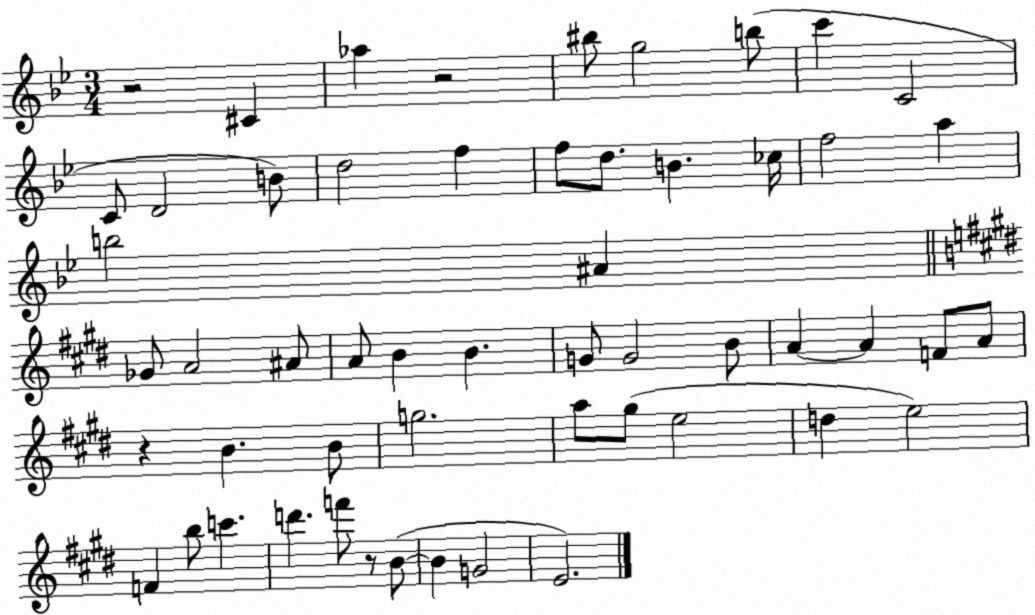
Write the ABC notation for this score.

X:1
T:
M:3/4
L:1/8
K:Bb
z4 ^C2 | _a2 z4 | ^b g4 (=b | c'2 C4 |
C D4 =B) | d4 f2 | f d3/2 =B3 _c/2 | f4 a2 |
=b4 ^A2 ||
K:E
_G A4 ^A | A B2 B3 | =G =G4 B | A2- A2 =F A |
z2 B3 B | =g6 | a (g e4 | =d2 e4) |
=F2 b =c'3 | =d'3 =f' z (B- | B2 =G4 | E6) |]